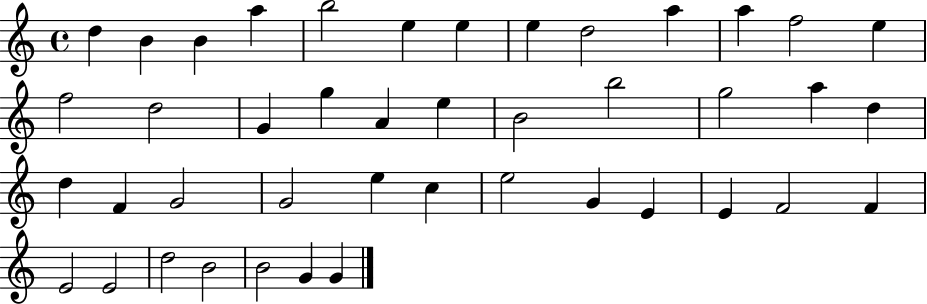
{
  \clef treble
  \time 4/4
  \defaultTimeSignature
  \key c \major
  d''4 b'4 b'4 a''4 | b''2 e''4 e''4 | e''4 d''2 a''4 | a''4 f''2 e''4 | \break f''2 d''2 | g'4 g''4 a'4 e''4 | b'2 b''2 | g''2 a''4 d''4 | \break d''4 f'4 g'2 | g'2 e''4 c''4 | e''2 g'4 e'4 | e'4 f'2 f'4 | \break e'2 e'2 | d''2 b'2 | b'2 g'4 g'4 | \bar "|."
}